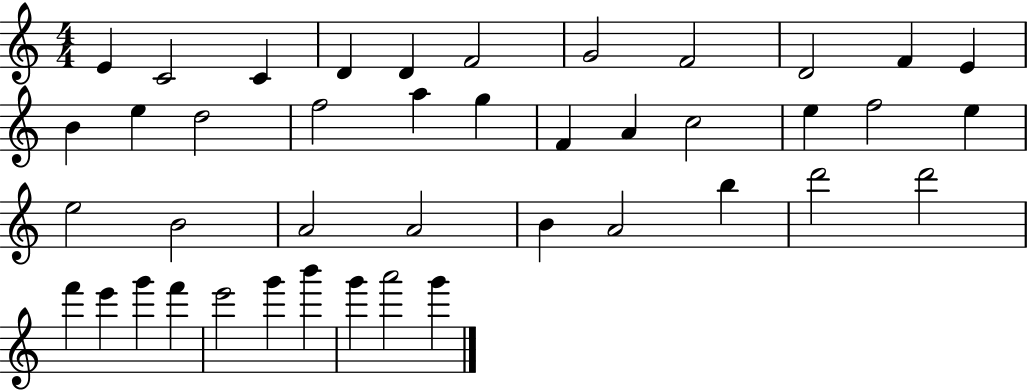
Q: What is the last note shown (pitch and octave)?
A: G6